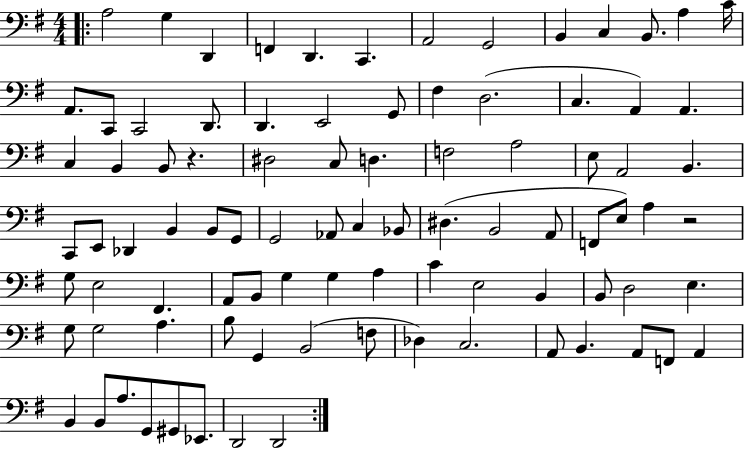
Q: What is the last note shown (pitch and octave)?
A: D2